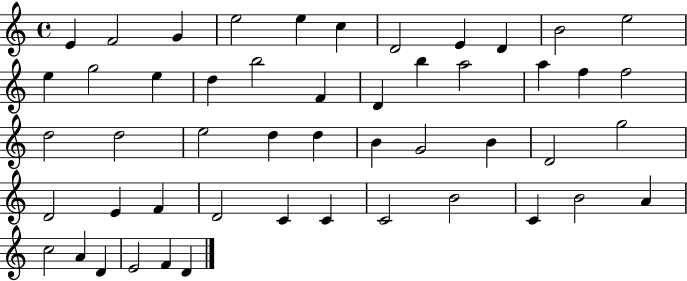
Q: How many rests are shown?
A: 0